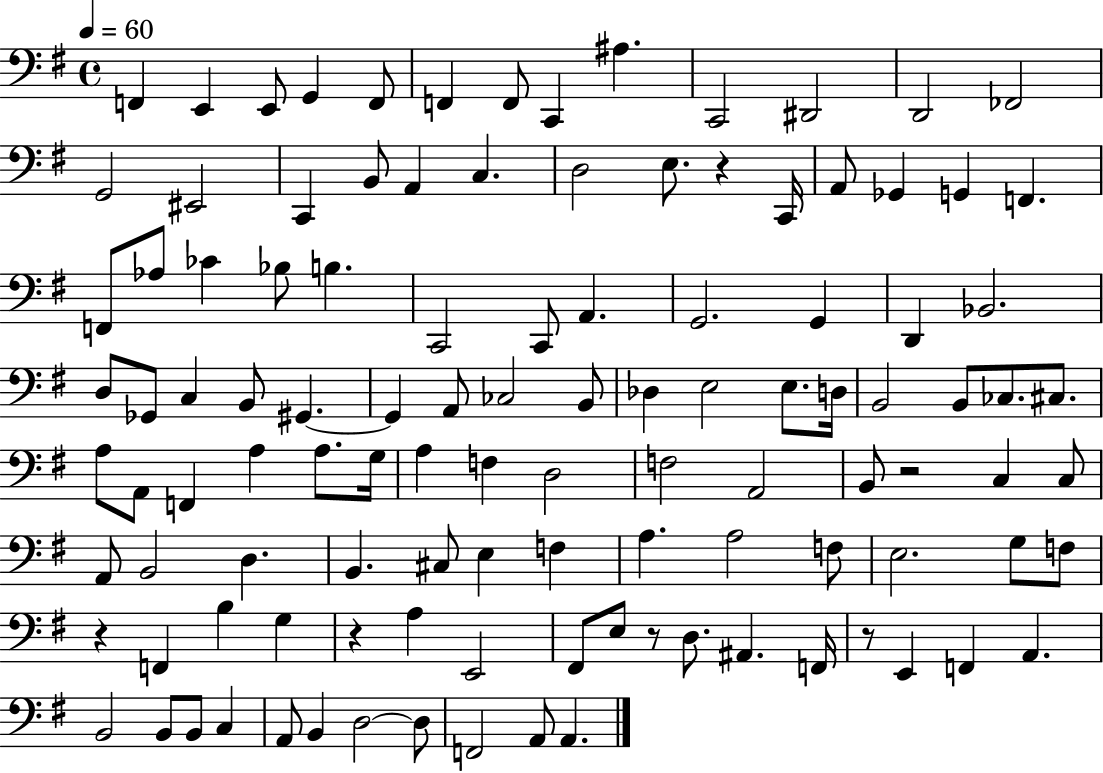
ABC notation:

X:1
T:
M:C
L:1/8
Q:1/4=60
K:G clef=bass
=F,,2 E,,2 E,, G,,2 =F,, | =F,,2 =F,, C,,2 ^A,3 | C,,4 ^D,,4 | D,,4 _F,,4 |
G,,4 ^E,,4 | C,,2 B,, A,,2 C,3 | D,4 E,3/2 z2 C,,/2 | A,, _G,,2 =G,,2 =F,,3 |
=F,, _A, _C2 _B, =B,3 | C,,4 C,, A,,3 | G,,6 G,,2 | D,,2 _B,,6 |
D, _G,, C,2 B,, ^G,,3- | ^G,,2 A,, _C,4 B,, | _D,2 E,4 E,3/2 =D,/2 | B,,4 B,, _C,3/2 ^C,3/2 |
A, A,, =F,,2 A,2 A,3/2 G,/2 | A,2 =F,2 D,4 | =F,4 A,,4 | B,, z4 C,2 C, |
A,, B,,4 D,3 | B,,3 ^C, E,2 =F,2 | A,3 A,4 =F, | E,6 G, =F, |
z2 =F,,2 B,2 G,2 | z2 A,2 E,,4 | F,, E, z D,3/2 ^A,,3 =F,,/2 | z E,,2 =F,,2 A,,3 |
B,,4 B,, B,, C,2 | A,, B,,2 D,4- D, | =F,,4 A,, A,,3 |]